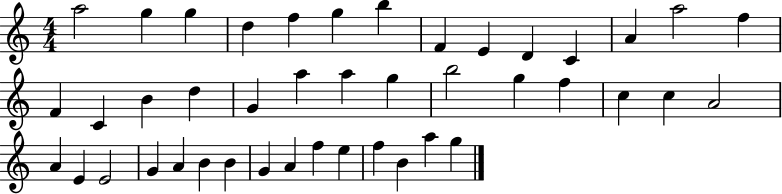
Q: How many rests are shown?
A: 0